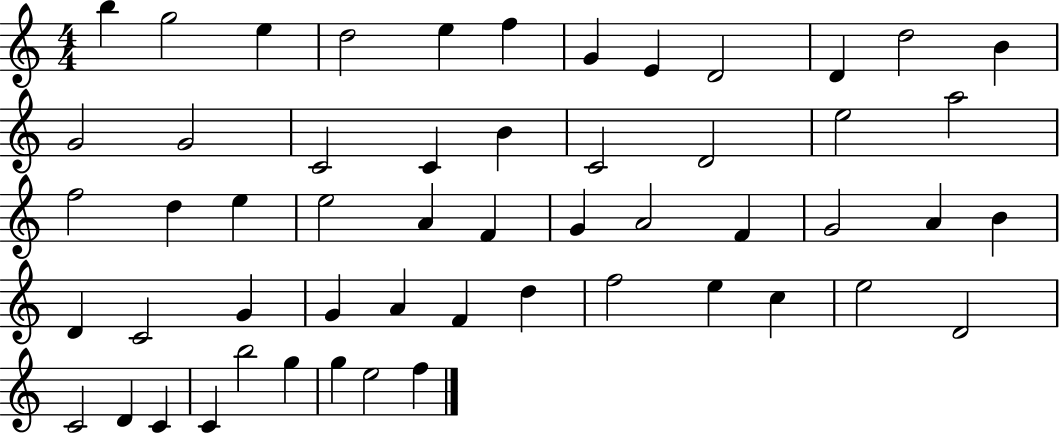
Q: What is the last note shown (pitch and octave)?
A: F5